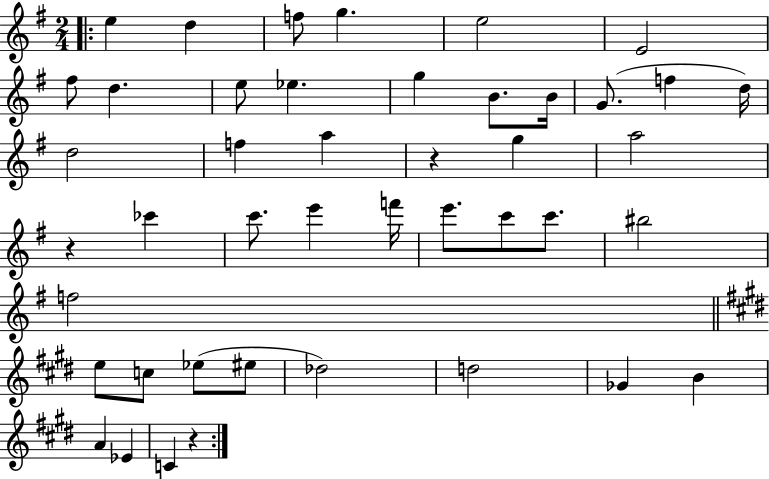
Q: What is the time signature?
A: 2/4